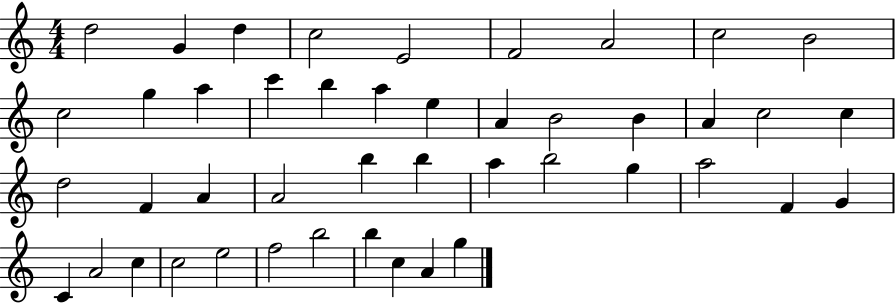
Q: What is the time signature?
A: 4/4